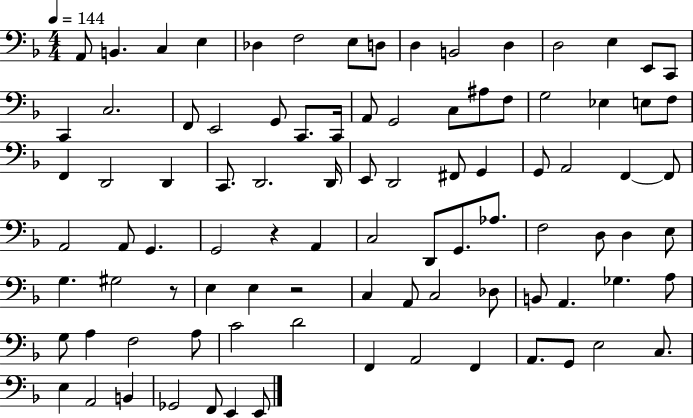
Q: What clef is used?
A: bass